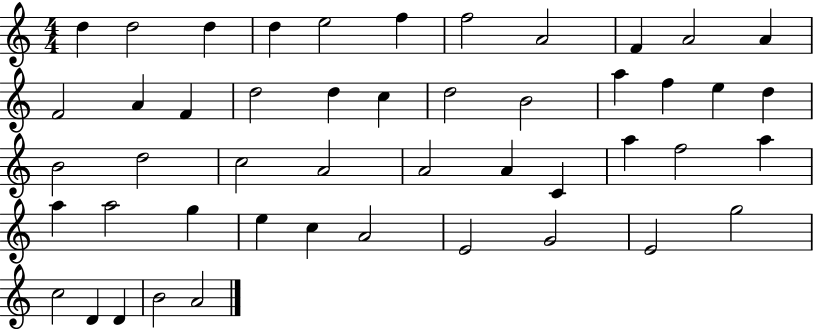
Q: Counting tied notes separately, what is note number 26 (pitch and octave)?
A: C5